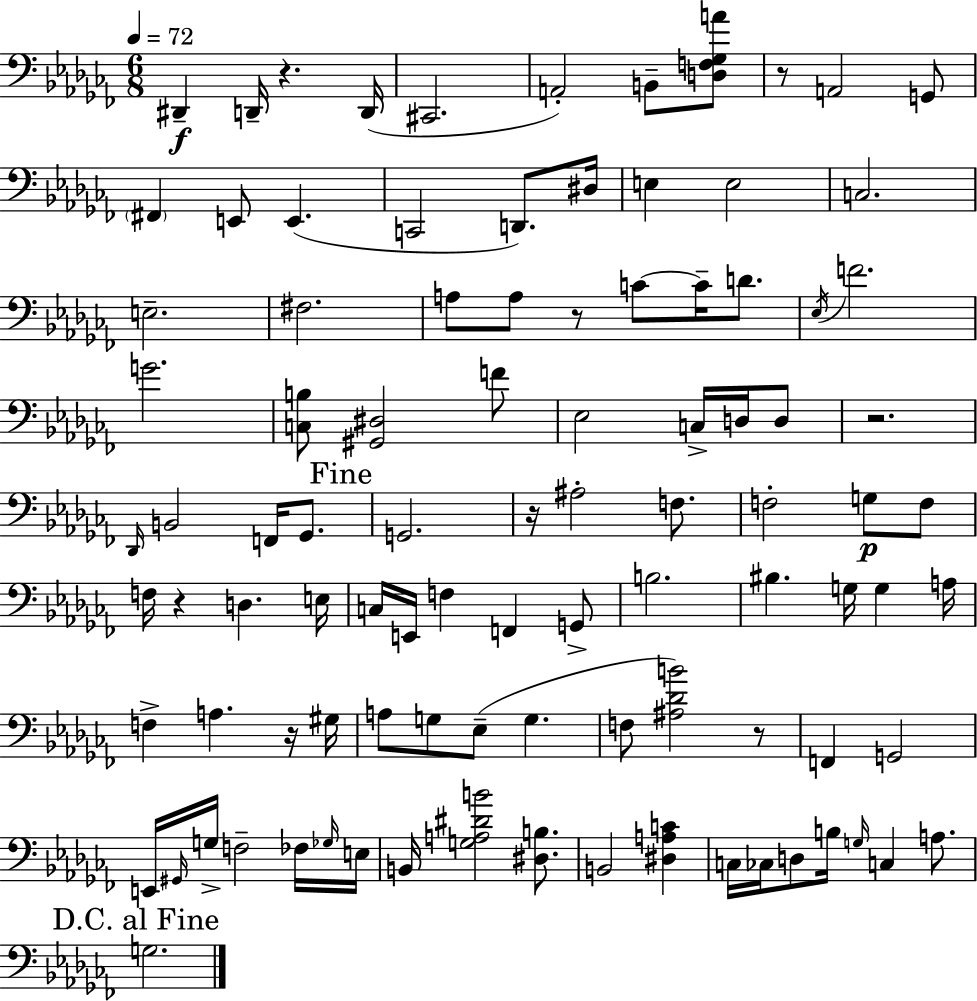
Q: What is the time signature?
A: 6/8